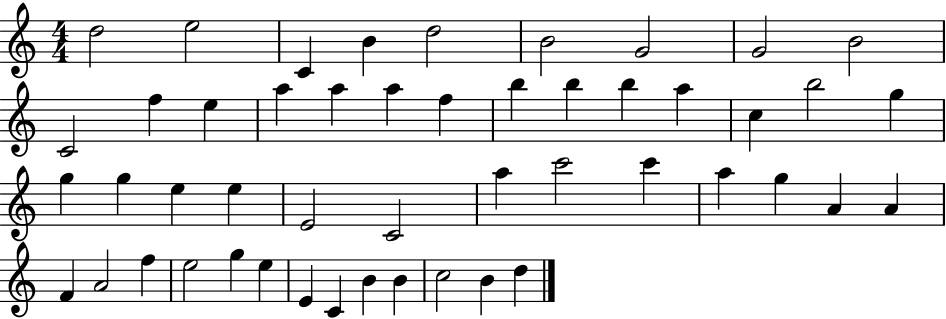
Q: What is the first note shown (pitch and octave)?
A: D5